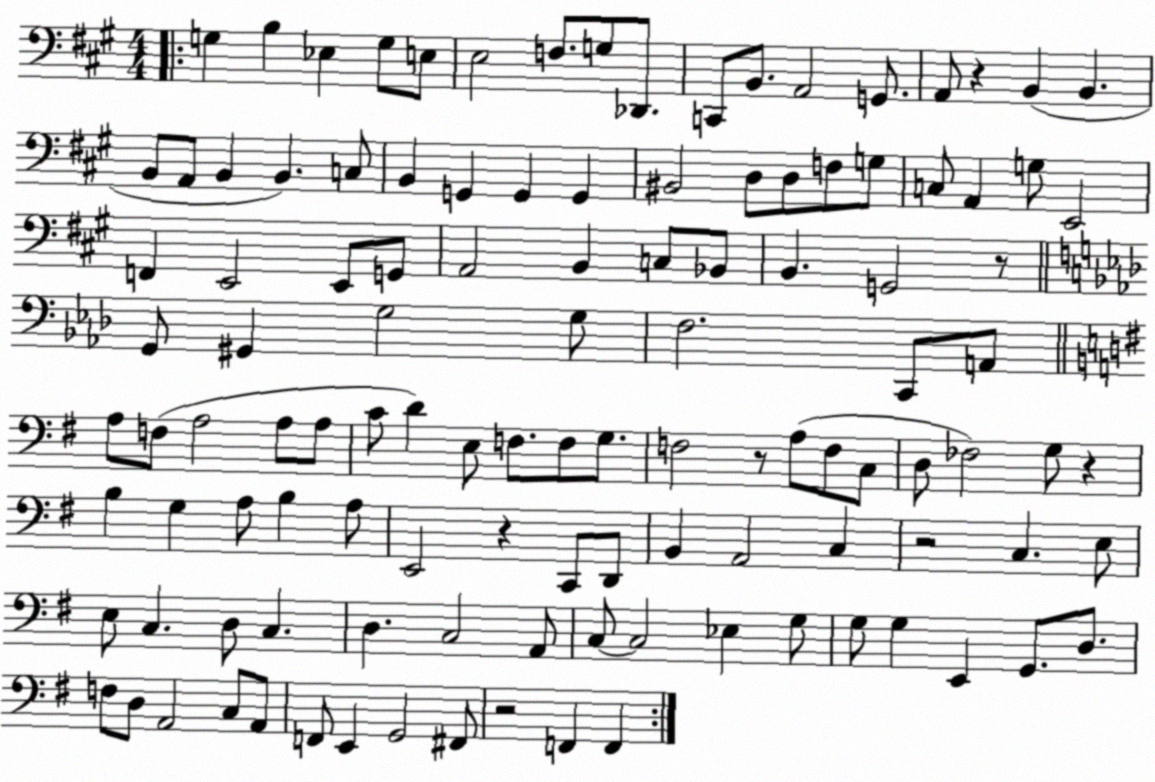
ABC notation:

X:1
T:
M:4/4
L:1/8
K:A clef=bass
|: =G,2 B,2 _E,2 =G, =E, | E,4 =F,3/2 =G, _D,,3/2 | =C,, B,,3/2 A,,4 =G,,3/2 | A,, z2 (B,,2 B,,3 |
B,, A,, B,,2 B,,3) =C, | B,,2 =G,,2 =G,,2 =G,,2 | ^B,,4 D, D, =F, =G, | =C, A,,2 =G, E,,4 |
=F,,2 E,,4 E,, =G,, | A,,4 B,,2 =C, _B,, | B,,3 =G,,4 z ||
K:Ab clef=bass
G,, ^G,,2 =G,4 =G, | F,6 C,, =A,, ||
K:G clef=bass
A, (=F, A,4 A, A, | C D2) E, =F,3/2 =F, G,3/2 | =F,4 z (A, =F, C, | D, _F,4) G, z2 |
B,2 G,2 A, B,2 A, | E,,4 z2 C,, D,, | B,,2 A,,4 C,2 | z4 C,3 E, |
E, C,3 D, C,3 | D,3 C,4 A,, | C,- C,4 _E,2 G, | G, G,2 E,,2 G,,3/2 D,3/2 |
=F, D, A,,4 C, A,, | =F,, E,,2 G,,4 ^F,, | z4 =F,,2 =F,,2 :|